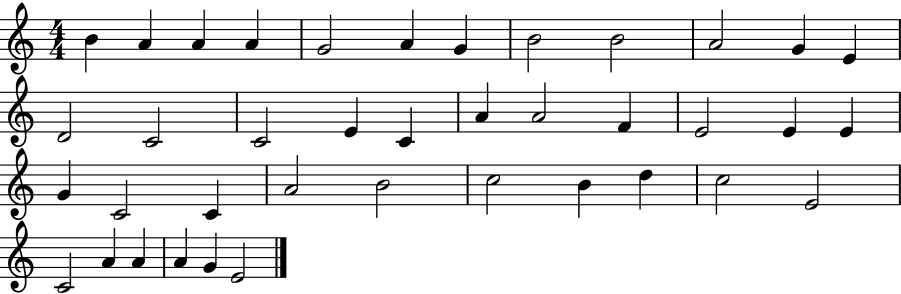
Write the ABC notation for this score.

X:1
T:
M:4/4
L:1/8
K:C
B2 A2 A2 A2 | G4 A2 G2 | B4 B4 | A4 G2 E2 |
D4 C4 | C4 E2 C2 | A2 A4 F2 | E4 E2 E2 |
G2 C4 C2 | A4 B4 | c4 B2 d2 | c4 E4 |
C4 A2 A2 | A2 G2 E4 |]